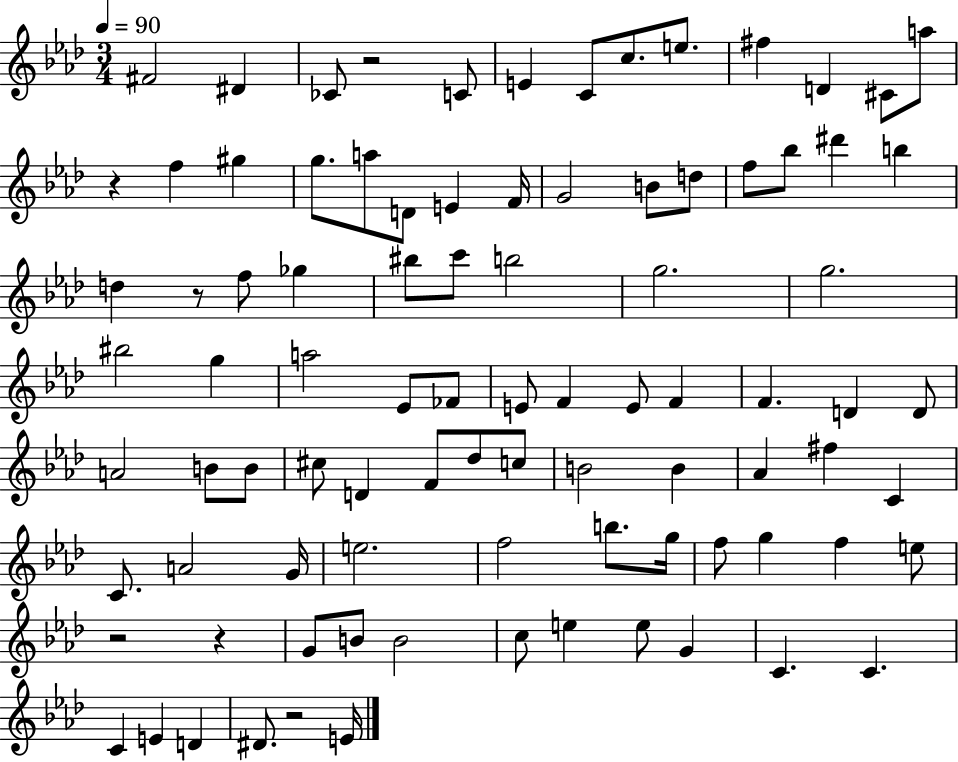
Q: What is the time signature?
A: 3/4